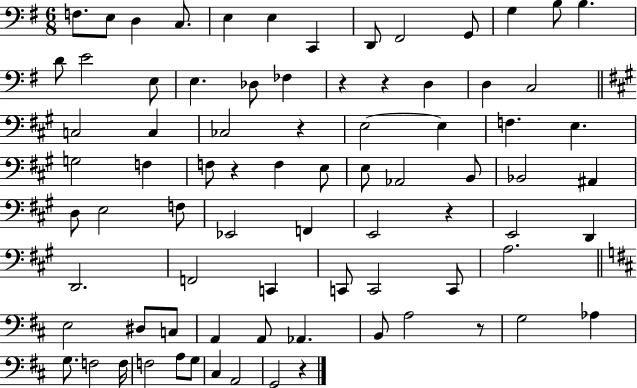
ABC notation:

X:1
T:
M:6/8
L:1/8
K:G clef=bass
=F,3/2 E, D,2 C,3/2 | E,2 E,2 C,,2 | D,, F,,4 G,, | G,2 B, B,3 |
D E4 E, | E,3 _D, _F,2 | z2 z2 D,2 | D,2 C,4 ||
K:A clef=bass
=C,4 =C,2 | _C,4 z2 | E,4- E,2 | =F,3 E,3 |
=G,4 =F,2 | =F, z2 =F,2 E, | E, _A,,4 B,, | _B,,4 ^A,,2 |
D, E,4 =F, | _E,,4 =F,,2 | E,,4 z2 | E,,4 D,,2 |
D,,6 | =F,,4 =C,,2 | =C,, =C,,4 =C,, | A,6 ||
K:D clef=bass
E,4 ^D, =C, | A,,2 A,, _A,,3 | B,, A,4 z | G,4 _A,2 |
G,3/2 =F,4 =F,/2 | =F,4 A, G, | C,2 A,,4 | G,,4 z2 |]